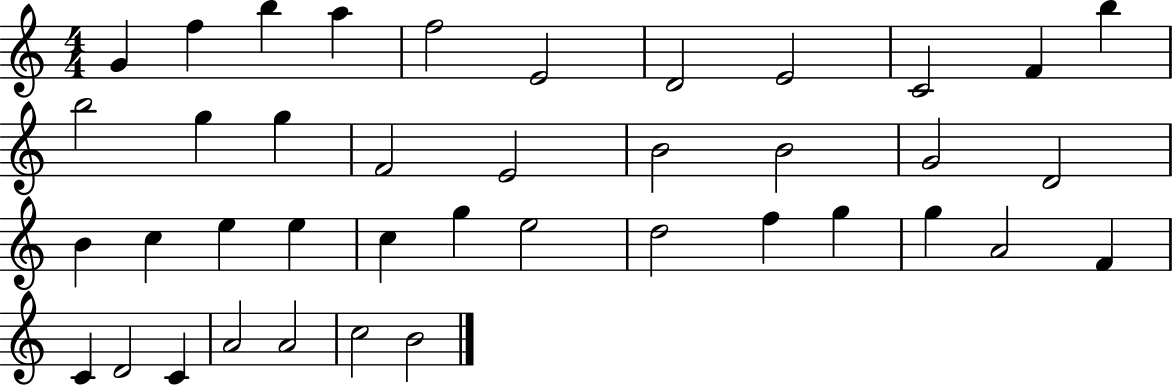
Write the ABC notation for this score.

X:1
T:
M:4/4
L:1/8
K:C
G2 f2 b2 a2 | f4 E4 | D4 E4 | C4 F2 b2 |
b4 g2 g2 | F4 E4 | B4 B4 | G4 D4 |
B2 c2 e2 e2 | c2 g2 e4 | d4 f2 g2 | g2 A4 F2 |
C2 D4 C2 | A4 A4 | c4 B4 |]